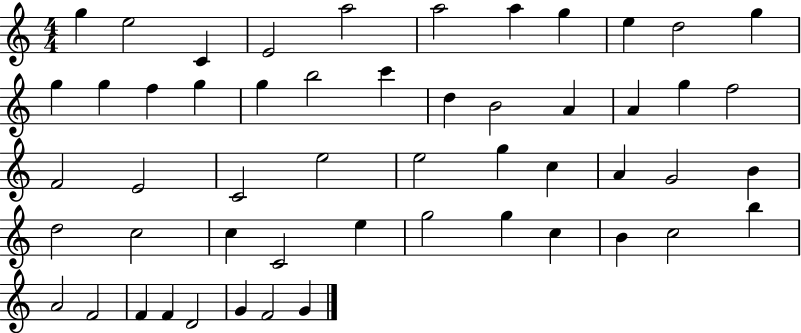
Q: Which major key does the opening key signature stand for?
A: C major